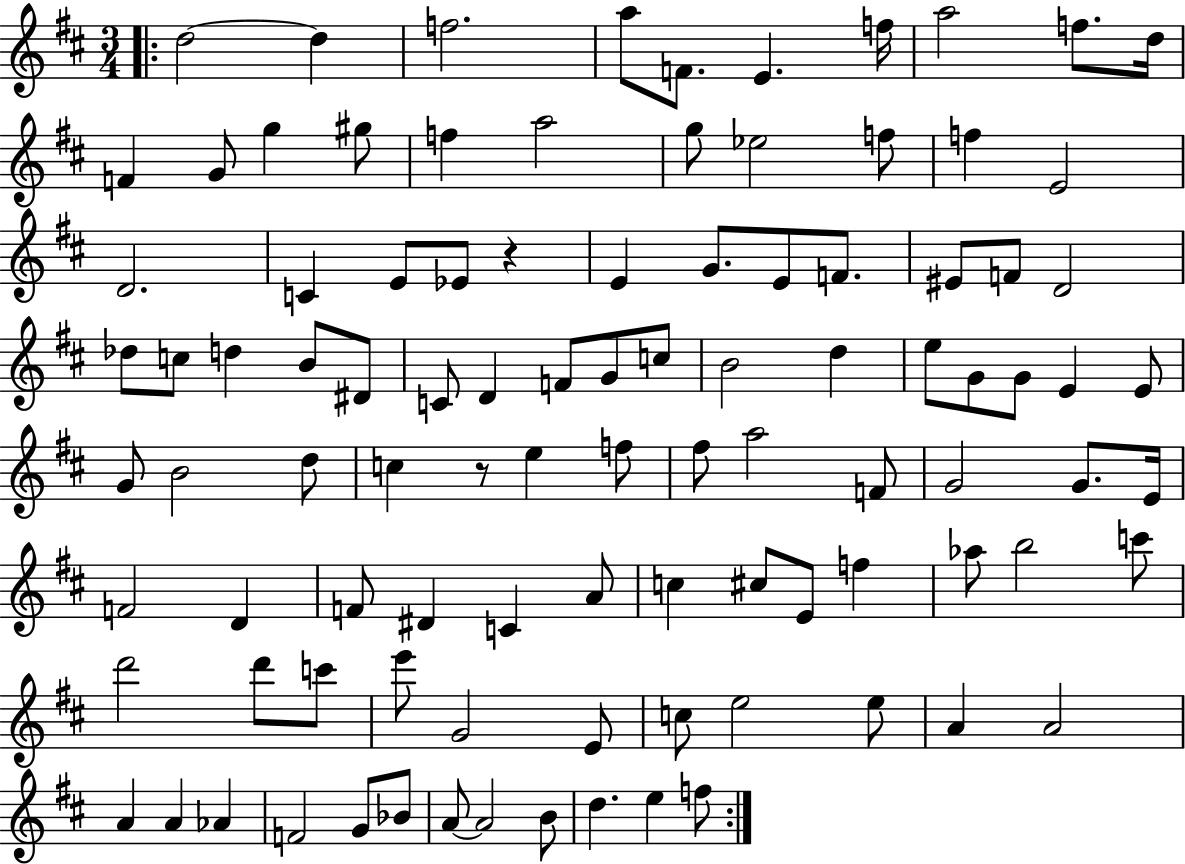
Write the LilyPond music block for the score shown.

{
  \clef treble
  \numericTimeSignature
  \time 3/4
  \key d \major
  \repeat volta 2 { \bar ".|:" d''2~ d''4 | f''2. | a''8 f'8. e'4. f''16 | a''2 f''8. d''16 | \break f'4 g'8 g''4 gis''8 | f''4 a''2 | g''8 ees''2 f''8 | f''4 e'2 | \break d'2. | c'4 e'8 ees'8 r4 | e'4 g'8. e'8 f'8. | eis'8 f'8 d'2 | \break des''8 c''8 d''4 b'8 dis'8 | c'8 d'4 f'8 g'8 c''8 | b'2 d''4 | e''8 g'8 g'8 e'4 e'8 | \break g'8 b'2 d''8 | c''4 r8 e''4 f''8 | fis''8 a''2 f'8 | g'2 g'8. e'16 | \break f'2 d'4 | f'8 dis'4 c'4 a'8 | c''4 cis''8 e'8 f''4 | aes''8 b''2 c'''8 | \break d'''2 d'''8 c'''8 | e'''8 g'2 e'8 | c''8 e''2 e''8 | a'4 a'2 | \break a'4 a'4 aes'4 | f'2 g'8 bes'8 | a'8~ a'2 b'8 | d''4. e''4 f''8 | \break }
}